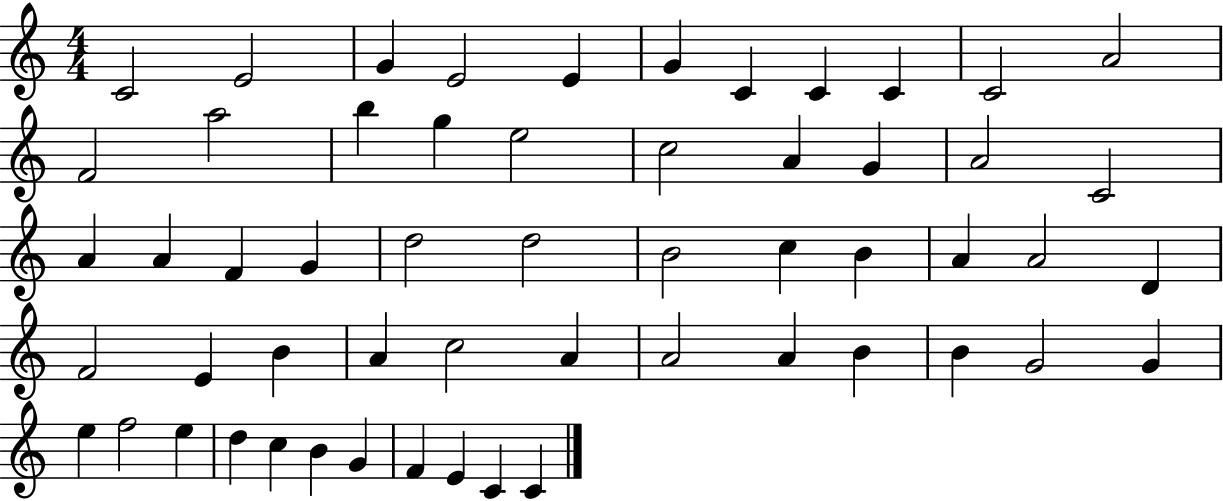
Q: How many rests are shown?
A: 0